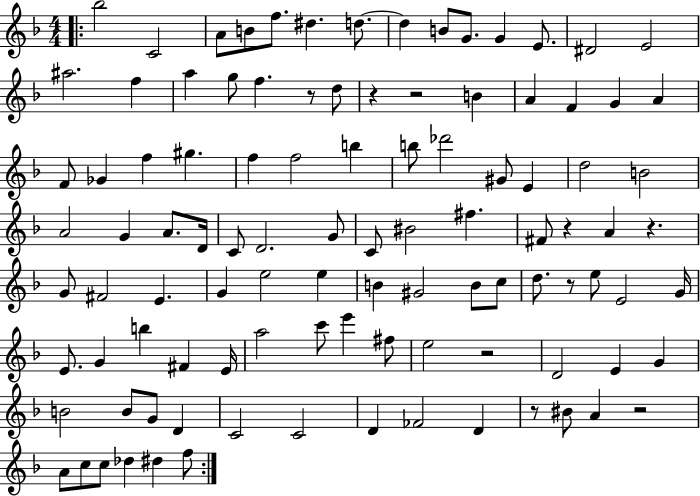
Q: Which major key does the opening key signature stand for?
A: F major